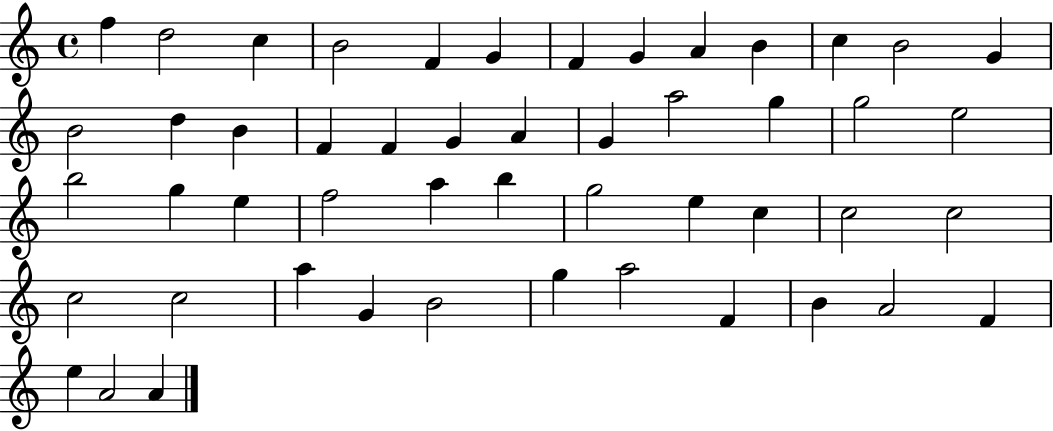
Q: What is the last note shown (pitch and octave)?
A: A4